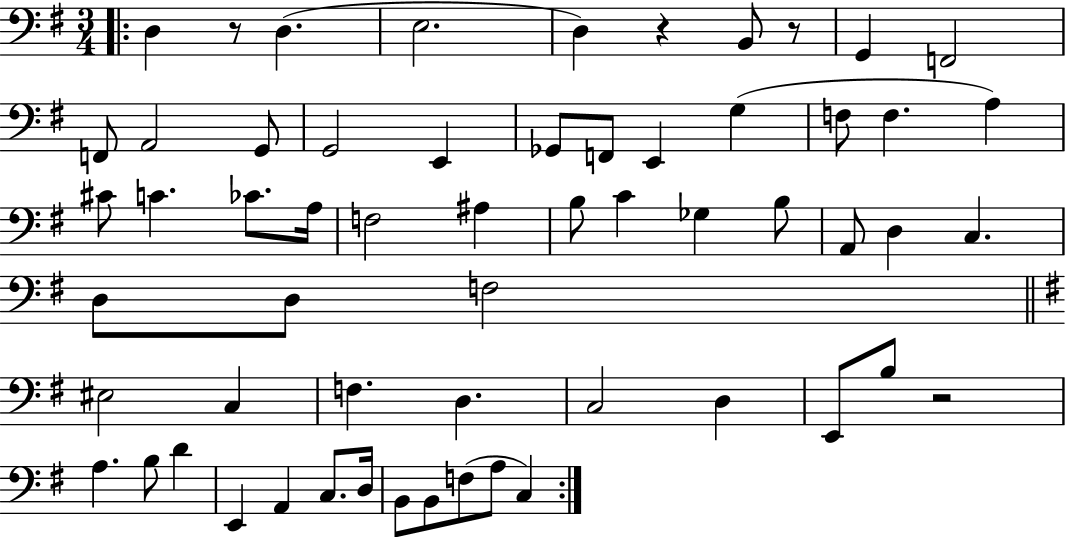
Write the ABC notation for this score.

X:1
T:
M:3/4
L:1/8
K:G clef=bass
|: D,2 z (D,3 | E,6 | D,2) z2 B,, z | G,,2 =F,,4 |
=F,, A,,4 G,, | G,,4 E,,2 | _G,, =F,, E,,2 (=G,2 | =F, =F,3 A,2) |
^C =C3 _C3/2 A,/2 | =F,4 ^A,2 | B, C2 _G,2 B, | A,, D,2 C,3 |
D, D, =F,4 ||
K:Em clef=bass
^E,4 C,2 | =F,3 D,3 | C,4 D,2 | E,, B, z4 |
A,3 B, D2 | E,,2 A,,2 C,3/2 D,/2 | B,, B,, (=F, A, C,2) :|